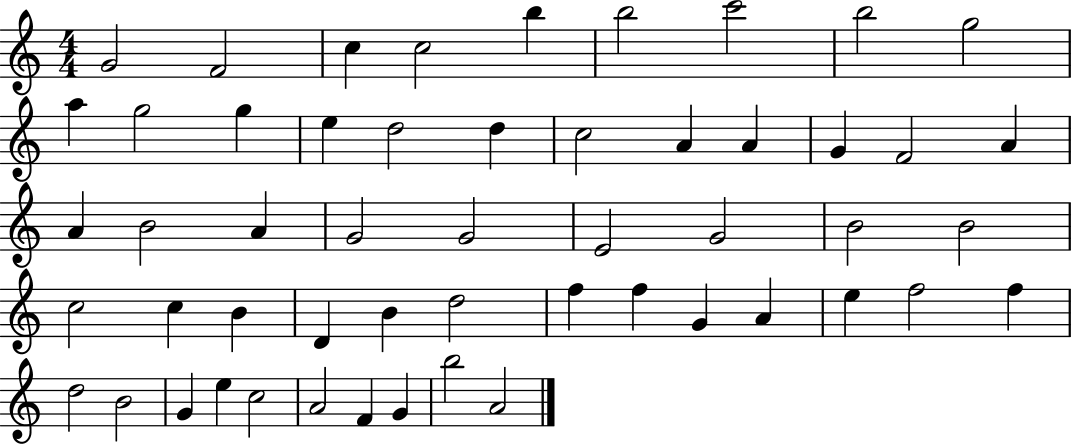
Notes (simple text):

G4/h F4/h C5/q C5/h B5/q B5/h C6/h B5/h G5/h A5/q G5/h G5/q E5/q D5/h D5/q C5/h A4/q A4/q G4/q F4/h A4/q A4/q B4/h A4/q G4/h G4/h E4/h G4/h B4/h B4/h C5/h C5/q B4/q D4/q B4/q D5/h F5/q F5/q G4/q A4/q E5/q F5/h F5/q D5/h B4/h G4/q E5/q C5/h A4/h F4/q G4/q B5/h A4/h